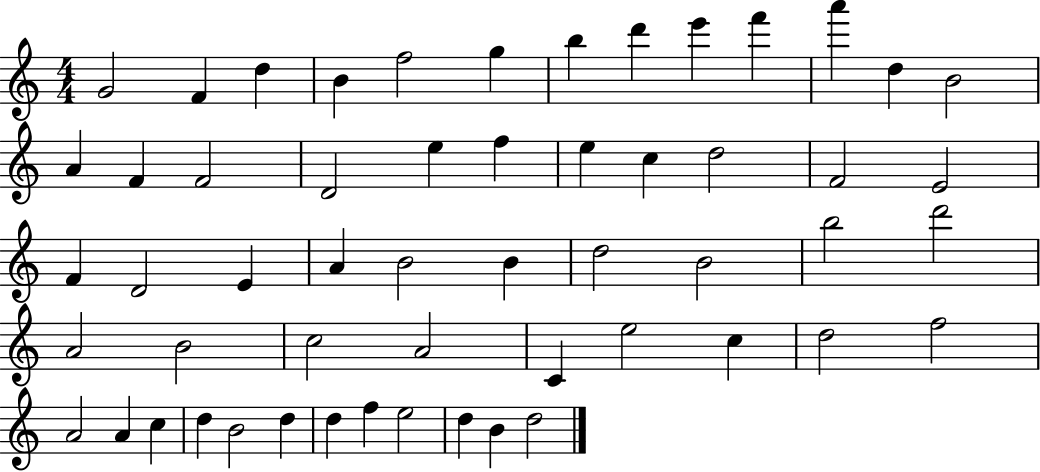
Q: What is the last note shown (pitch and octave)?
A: D5